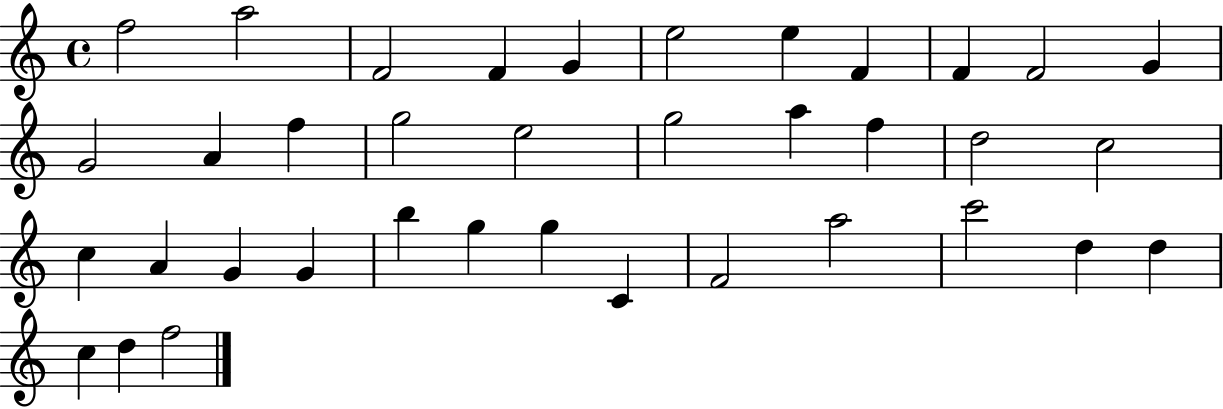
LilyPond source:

{
  \clef treble
  \time 4/4
  \defaultTimeSignature
  \key c \major
  f''2 a''2 | f'2 f'4 g'4 | e''2 e''4 f'4 | f'4 f'2 g'4 | \break g'2 a'4 f''4 | g''2 e''2 | g''2 a''4 f''4 | d''2 c''2 | \break c''4 a'4 g'4 g'4 | b''4 g''4 g''4 c'4 | f'2 a''2 | c'''2 d''4 d''4 | \break c''4 d''4 f''2 | \bar "|."
}